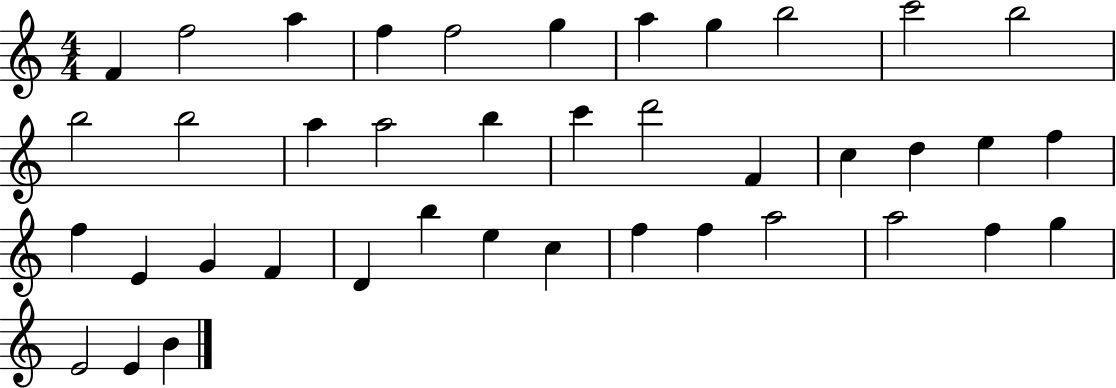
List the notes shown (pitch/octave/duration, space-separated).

F4/q F5/h A5/q F5/q F5/h G5/q A5/q G5/q B5/h C6/h B5/h B5/h B5/h A5/q A5/h B5/q C6/q D6/h F4/q C5/q D5/q E5/q F5/q F5/q E4/q G4/q F4/q D4/q B5/q E5/q C5/q F5/q F5/q A5/h A5/h F5/q G5/q E4/h E4/q B4/q